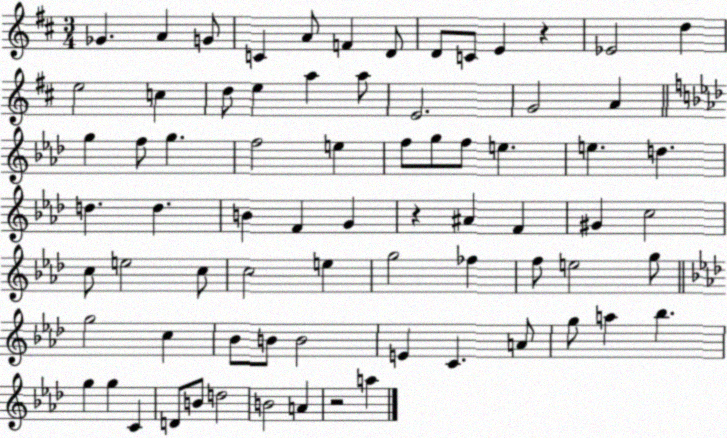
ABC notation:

X:1
T:
M:3/4
L:1/8
K:D
_G3 A2 =G | =C2 A =F2 D | D =C E2 z2 | _E4 d2 |
e4 =c2 | d e2 a2 a | E6 | G4 A2 ||
K:Fm
g2 f g3 | f4 =e2 | f g f =e3 | =e3 =d3 |
=d3 =d3 | =B2 F2 G2 | z2 ^A2 F2 | ^G2 c4 |
c =e4 c | c4 =e2 | g4 _f2 | f =e4 g ||
K:Fm
g4 c2 | B =B =B4 | =E2 C3 =A | g =a2 b3 |
g2 g2 C2 | =D =B =d4 | =B4 =A2 | z4 =a2 |]